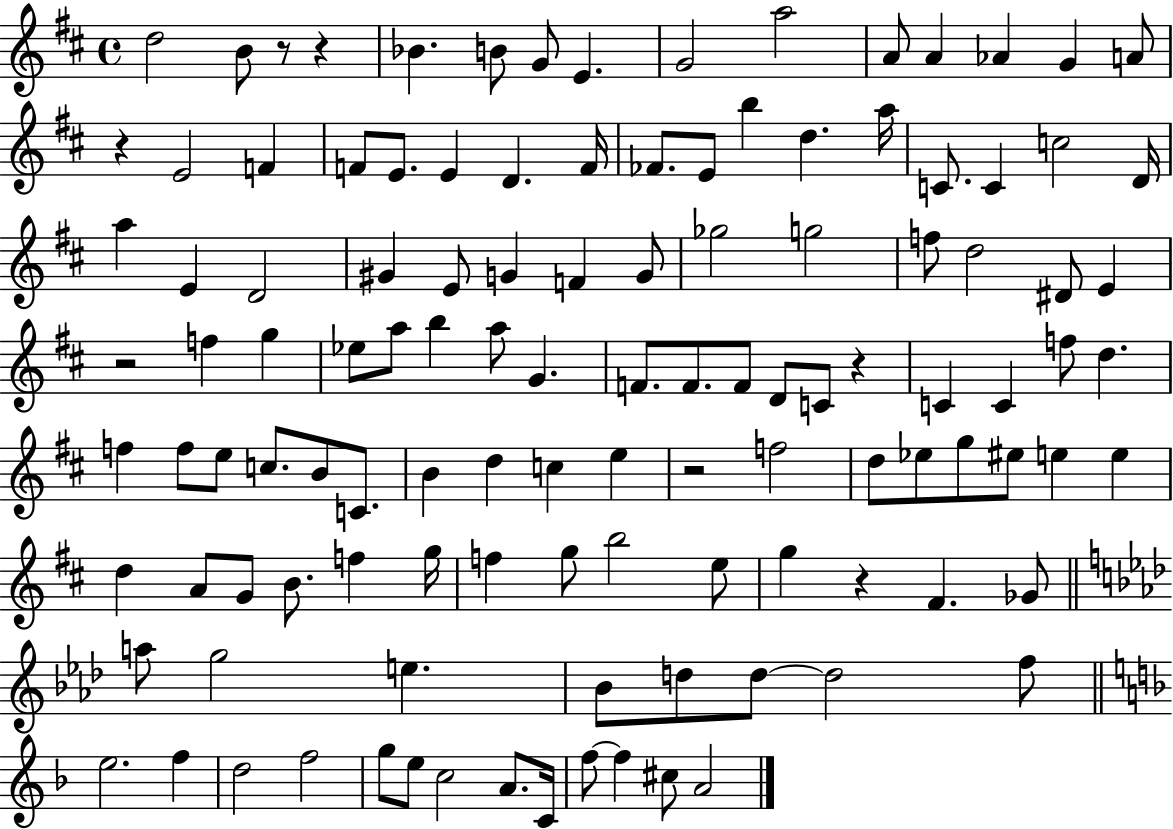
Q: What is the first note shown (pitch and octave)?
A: D5